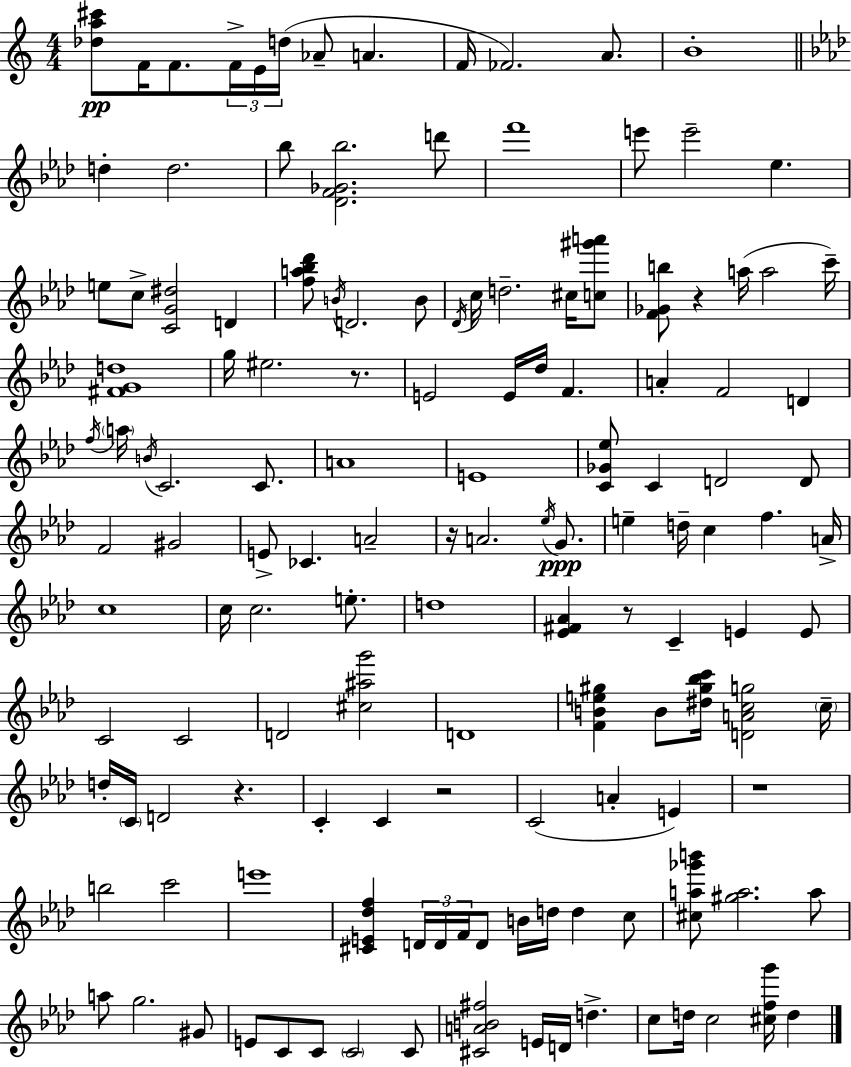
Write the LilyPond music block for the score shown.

{
  \clef treble
  \numericTimeSignature
  \time 4/4
  \key c \major
  <des'' a'' cis'''>8\pp f'16 f'8. \tuplet 3/2 { f'16-> e'16 d''16( } aes'8-- a'4. | f'16 fes'2.) a'8. | b'1-. | \bar "||" \break \key aes \major d''4-. d''2. | bes''8 <des' f' ges' bes''>2. d'''8 | f'''1 | e'''8 e'''2-- ees''4. | \break e''8 c''8-> <c' g' dis''>2 d'4 | <f'' a'' bes'' des'''>8 \acciaccatura { b'16 } d'2. b'8 | \acciaccatura { des'16 } c''16 d''2.-- cis''16 <c'' gis''' a'''>8 | <f' ges' b''>8 r4 a''16( a''2 c'''16--) | \break <fis' g' d''>1 | g''16 eis''2. r8. | e'2 e'16 des''16 f'4. | a'4-. f'2 d'4 | \break \acciaccatura { f''16 } \parenthesize a''16 \acciaccatura { b'16 } c'2. c'8. | a'1 | e'1 | <c' ges' ees''>8 c'4 d'2 d'8 | \break f'2 gis'2 | e'8-> ces'4. a'2-- | r16 a'2. \acciaccatura { ees''16 } g'8.\ppp | e''4-- d''16-- c''4 f''4. a'16-> | \break c''1 | c''16 c''2. e''8.-. | d''1 | <ees' fis' aes'>4 r8 c'4-- e'4 e'8 | \break c'2 c'2 | d'2 <cis'' ais'' g'''>2 | d'1 | <f' b' e'' gis''>4 b'8 <dis'' gis'' bes'' c'''>16 <d' a' c'' g''>2 \parenthesize c''16-- | \break d''16-. \parenthesize c'16 d'2 r4. | c'4-. c'4 r2 | c'2( a'4-. e'4) | r1 | \break b''2 c'''2 | e'''1 | <cis' e' des'' f''>4 \tuplet 3/2 { d'16 d'16 f'16 } d'8 b'16 d''16 d''4 c''8 | <cis'' a'' ges''' b'''>8 <gis'' a''>2. a''8 | \break a''8 g''2. gis'8 | e'8 c'8 c'8 \parenthesize c'2 c'8 | <cis' a' b' fis''>2 e'16 d'16 d''4.-> | c''8 d''16 c''2 <cis'' f'' g'''>16 d''4 | \break \bar "|."
}